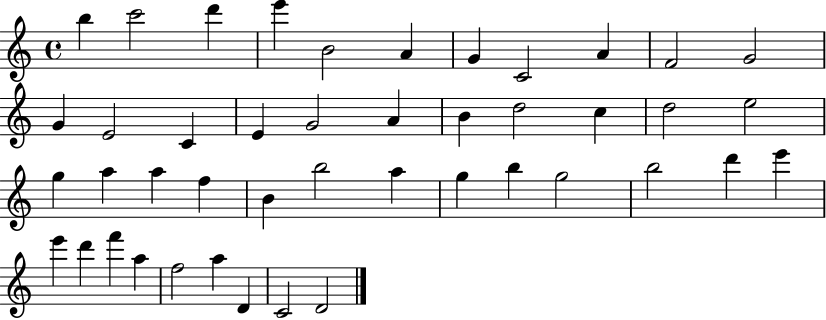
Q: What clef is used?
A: treble